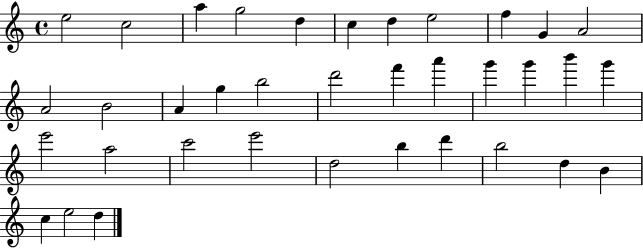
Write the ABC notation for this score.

X:1
T:
M:C
L:1/8
K:C
e4 c4 | a2 g4 d2 | c2 d2 e4 | f2 G2 A4 |
A4 B4 | A2 g2 b4 | d'4 f'2 a'2 | g'2 g'2 b'2 g'2 |
e'4 a4 | c'4 e'4 | d4 b2 d'2 | b4 d2 B2 |
c2 e4 d2 |]